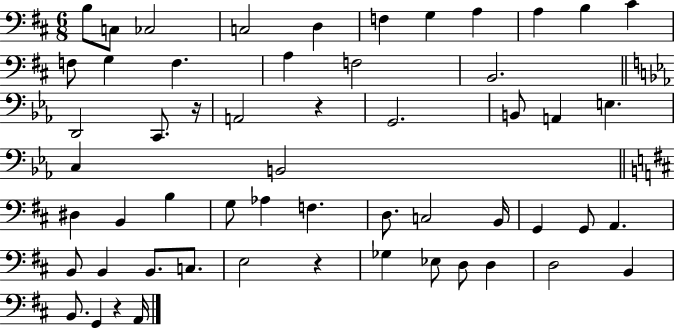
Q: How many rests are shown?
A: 4